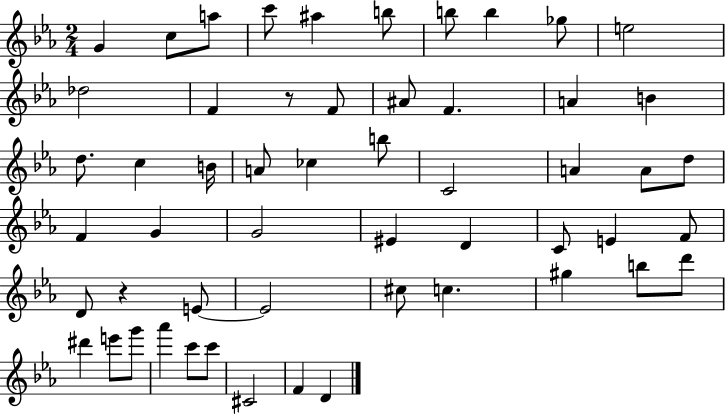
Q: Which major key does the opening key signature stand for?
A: Eb major